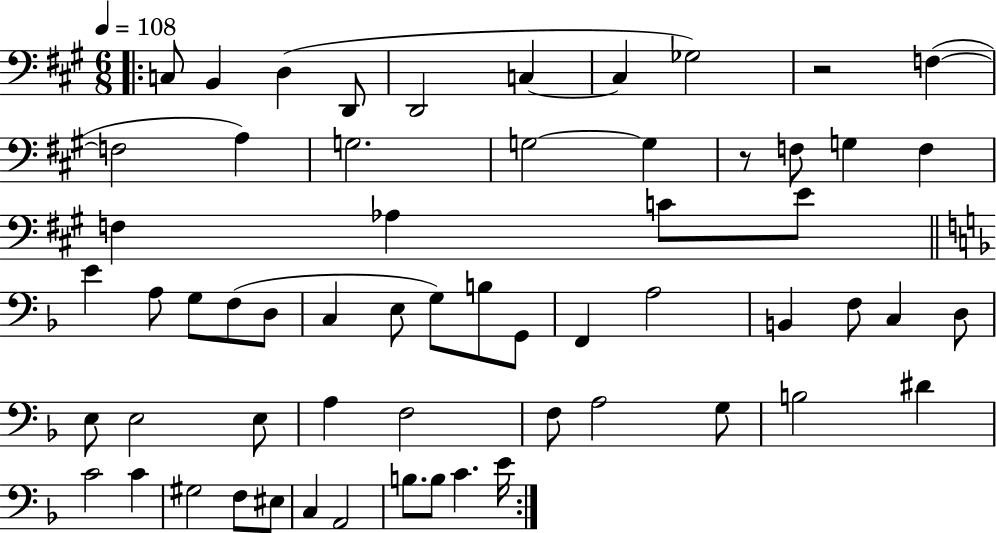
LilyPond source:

{
  \clef bass
  \numericTimeSignature
  \time 6/8
  \key a \major
  \tempo 4 = 108
  \repeat volta 2 { \bar ".|:" c8 b,4 d4( d,8 | d,2 c4~ | c4 ges2) | r2 f4~( | \break f2 a4) | g2. | g2~ g4 | r8 f8 g4 f4 | \break f4 aes4 c'8 e'8 | \bar "||" \break \key f \major e'4 a8 g8 f8( d8 | c4 e8 g8) b8 g,8 | f,4 a2 | b,4 f8 c4 d8 | \break e8 e2 e8 | a4 f2 | f8 a2 g8 | b2 dis'4 | \break c'2 c'4 | gis2 f8 eis8 | c4 a,2 | b8. b8 c'4. e'16 | \break }
}